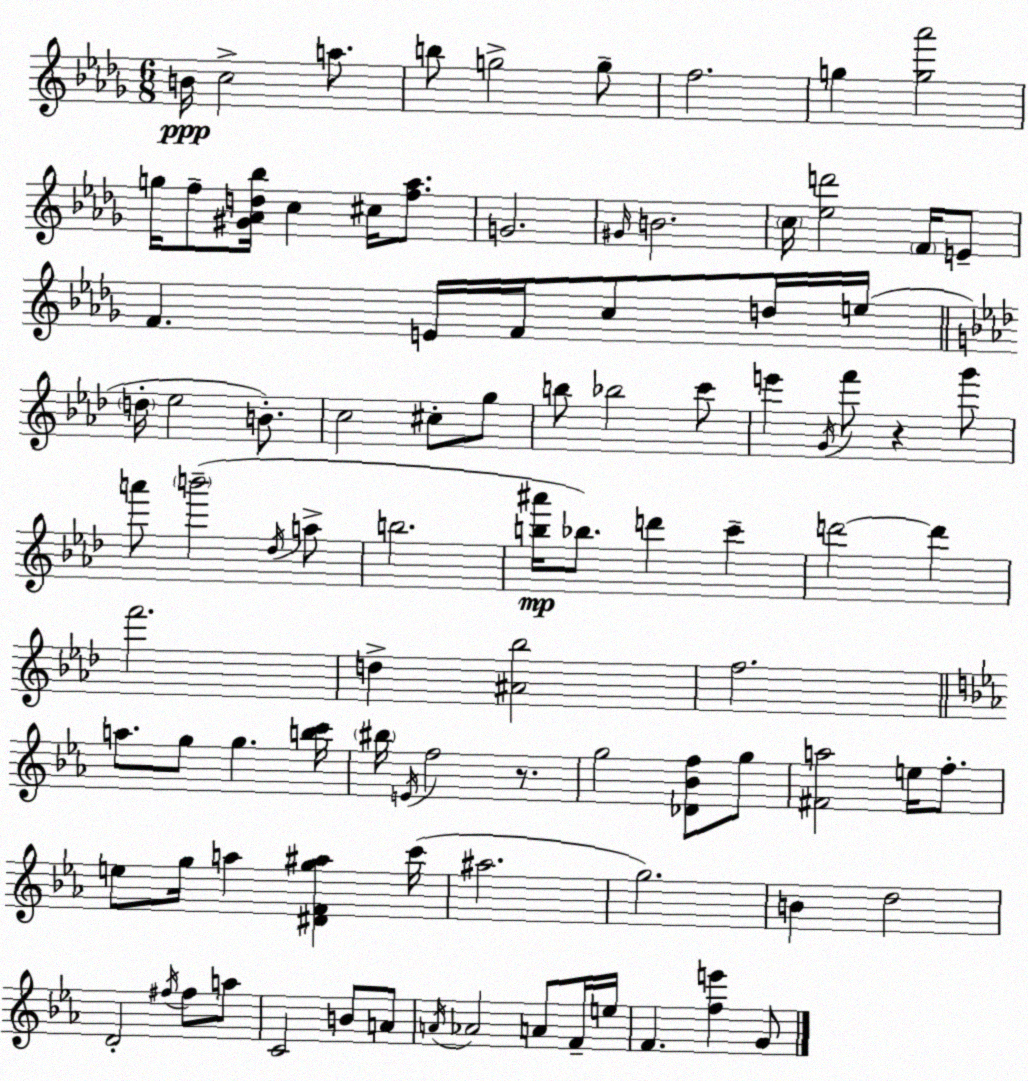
X:1
T:
M:6/8
L:1/8
K:Bbm
!ppp!=B/2 !accent!c4 =a3/2 | =b !accent!=g4 !tenuto!=g | f6 | =g2 [=ga']4 |
=g/2 !tenuto!f [^GA=db]/2 c2 ^c/2 [fa]3/2 | =G6 | {^G/2} =B6 | c/2 [e=d']4 F/2 !tenuto!=E |
F3 =E/2 F/2 c =d/2 (=e/2 ||
K:Ab
.=d/2 e4 .=B3/2) | c4 .^c g | =b _b4 c' | =e'2 {/G/2} f' z2 g' |
=a' (!tenuto!=b'4 {/d/2} !accent!=a | =b6 | !mp![=b^a']/2 _b3/2) =d'2 !tenuto!c'2 | =d'4- =d'2 |
f'6 | !accent!=d2 [^Ab]4 | f6 ||
K:Cm
=a3/2 g g3 [=bc']/2 | ^b/2 {/=E/2} f4 z3/2 | g4 [_DBf] g | [^F=a]4 =e/2 .=f3/2 |
=e g/2 =a2 [^DFg^a]2 (c'/2 | ^a6 | g6) | =B2 d4 |
.D4 {/^f/2} ^f =a | C4 =B =A | {/=A/2} _A4 =A !tenuto!F/2 =e/2 | F3 [f=e']2 G |]